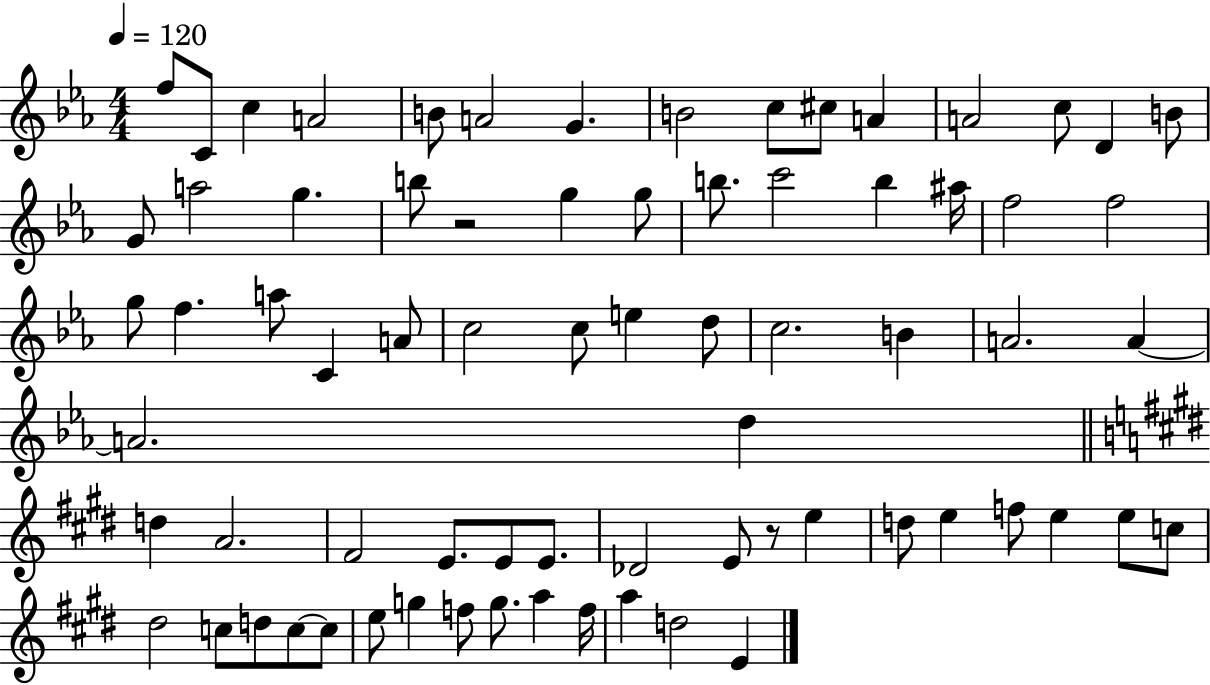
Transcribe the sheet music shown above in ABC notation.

X:1
T:
M:4/4
L:1/8
Q:1/4=120
K:Eb
f C c2 =A4 | =B =A4 G3 | =B4 c ^c =A2 | =A4 c D2 =B |
G =a4 g3 | =b z4 g2 g | =b3/2 c'4 =b2 ^a/2 | f4 f4 |
g f3 =a C2 =A | c4 c =e2 d | c6 =B2 | =A6 =A2- |
=A6 d2 ||
K:E
=d2 A6 | F4 E3/2 E E3/2 | _D4 E z e2 | =d e2 =f e2 e =c |
d4 =c =d =c- =c | e =g2 =f =g3/2 a2 =f/2 | a2 =d4 E2 |]